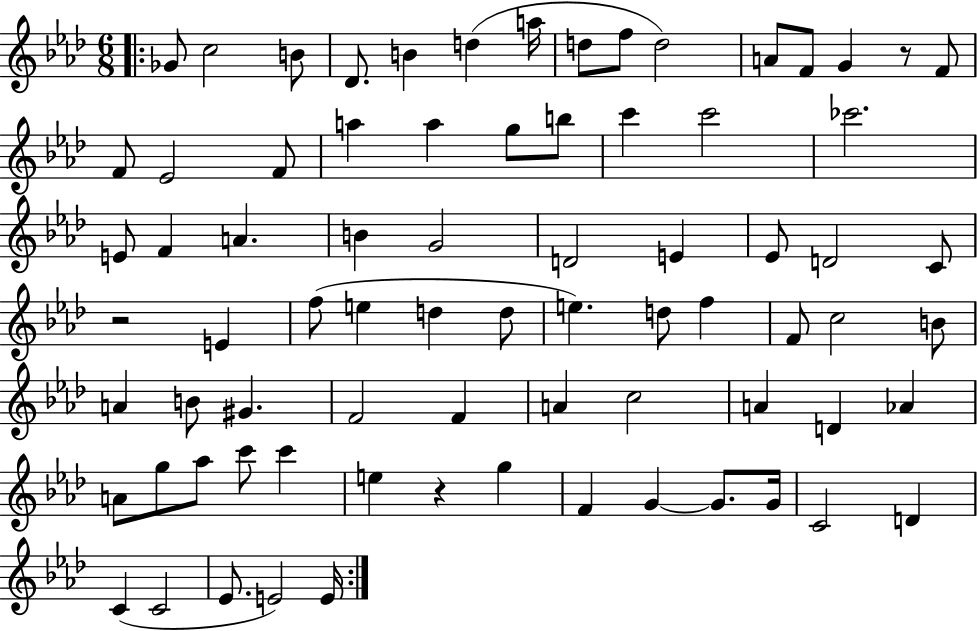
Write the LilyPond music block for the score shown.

{
  \clef treble
  \numericTimeSignature
  \time 6/8
  \key aes \major
  \repeat volta 2 { \bar ".|:" ges'8 c''2 b'8 | des'8. b'4 d''4( a''16 | d''8 f''8 d''2) | a'8 f'8 g'4 r8 f'8 | \break f'8 ees'2 f'8 | a''4 a''4 g''8 b''8 | c'''4 c'''2 | ces'''2. | \break e'8 f'4 a'4. | b'4 g'2 | d'2 e'4 | ees'8 d'2 c'8 | \break r2 e'4 | f''8( e''4 d''4 d''8 | e''4.) d''8 f''4 | f'8 c''2 b'8 | \break a'4 b'8 gis'4. | f'2 f'4 | a'4 c''2 | a'4 d'4 aes'4 | \break a'8 g''8 aes''8 c'''8 c'''4 | e''4 r4 g''4 | f'4 g'4~ g'8. g'16 | c'2 d'4 | \break c'4( c'2 | ees'8. e'2) e'16 | }
}